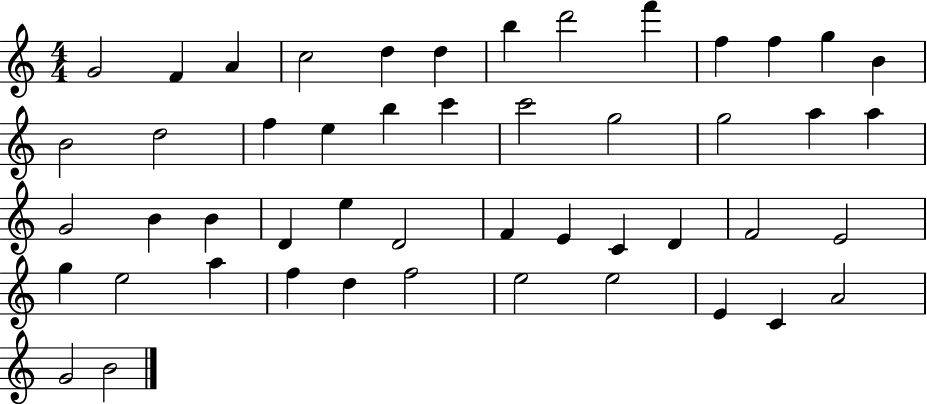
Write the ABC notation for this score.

X:1
T:
M:4/4
L:1/8
K:C
G4 F2 A2 | c4 d2 d2 | b2 d'4 f'2 | f2 f2 g2 B2 |
B4 d4 | f2 e2 b2 c'2 | c'4 g4 | g4 a2 a2 |
G4 B2 B2 | D2 e2 D4 | F2 E2 C2 D2 | F4 E4 |
g2 e4 a2 | f2 d2 f4 | e4 e4 | E2 C2 A4 |
G4 B4 |]